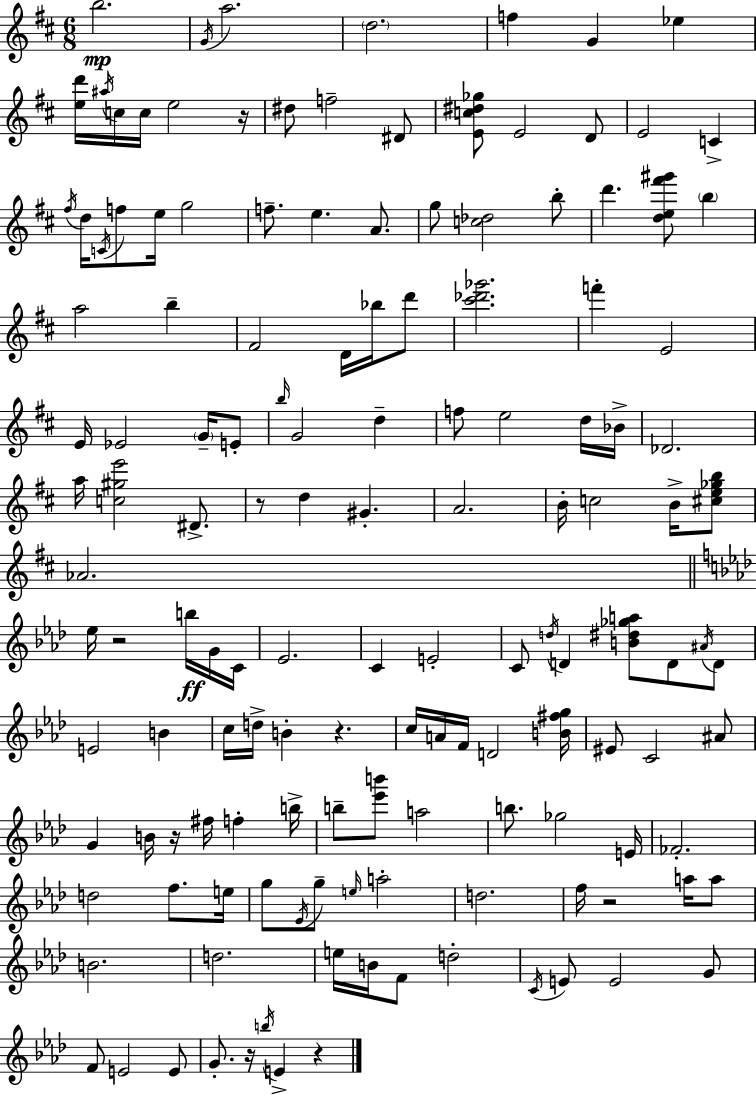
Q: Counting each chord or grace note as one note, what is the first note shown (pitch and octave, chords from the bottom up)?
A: B5